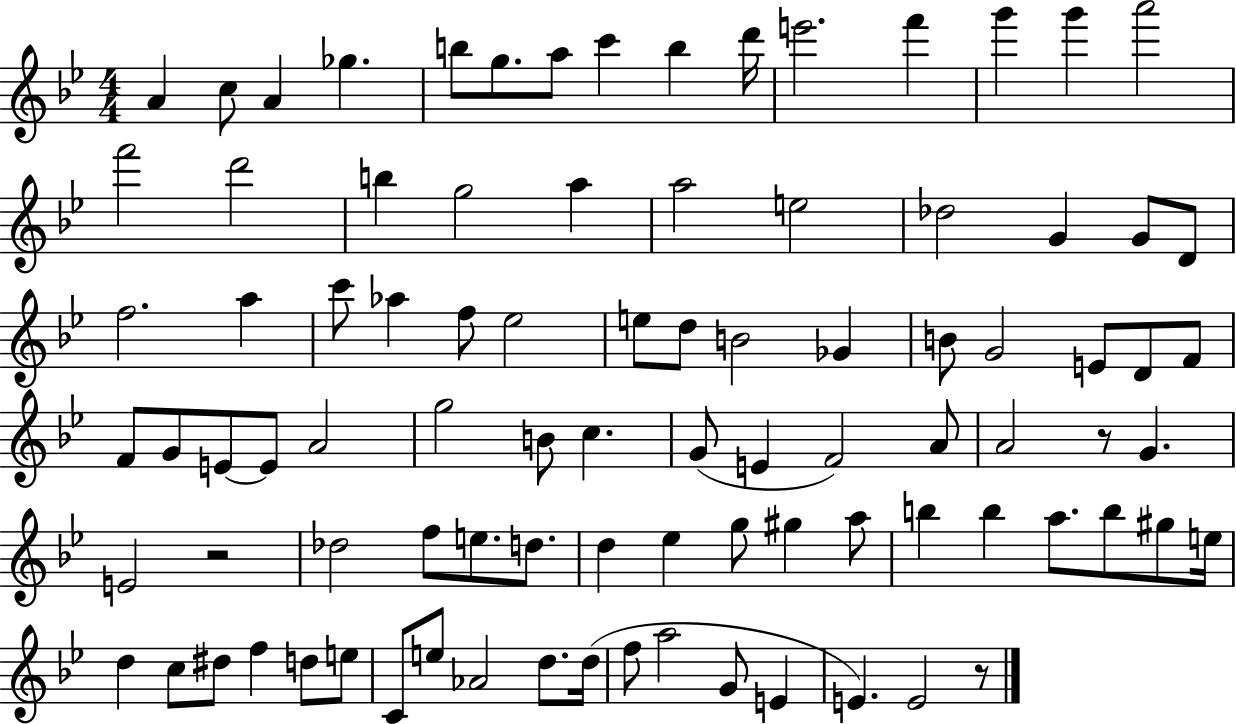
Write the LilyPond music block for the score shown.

{
  \clef treble
  \numericTimeSignature
  \time 4/4
  \key bes \major
  a'4 c''8 a'4 ges''4. | b''8 g''8. a''8 c'''4 b''4 d'''16 | e'''2. f'''4 | g'''4 g'''4 a'''2 | \break f'''2 d'''2 | b''4 g''2 a''4 | a''2 e''2 | des''2 g'4 g'8 d'8 | \break f''2. a''4 | c'''8 aes''4 f''8 ees''2 | e''8 d''8 b'2 ges'4 | b'8 g'2 e'8 d'8 f'8 | \break f'8 g'8 e'8~ e'8 a'2 | g''2 b'8 c''4. | g'8( e'4 f'2) a'8 | a'2 r8 g'4. | \break e'2 r2 | des''2 f''8 e''8. d''8. | d''4 ees''4 g''8 gis''4 a''8 | b''4 b''4 a''8. b''8 gis''8 e''16 | \break d''4 c''8 dis''8 f''4 d''8 e''8 | c'8 e''8 aes'2 d''8. d''16( | f''8 a''2 g'8 e'4 | e'4.) e'2 r8 | \break \bar "|."
}